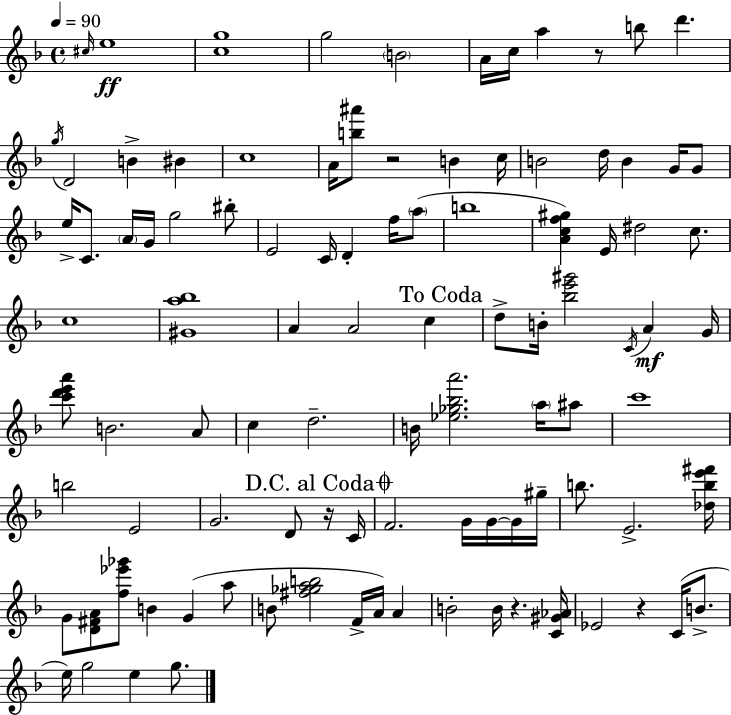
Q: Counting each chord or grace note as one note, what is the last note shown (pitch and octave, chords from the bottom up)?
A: G5